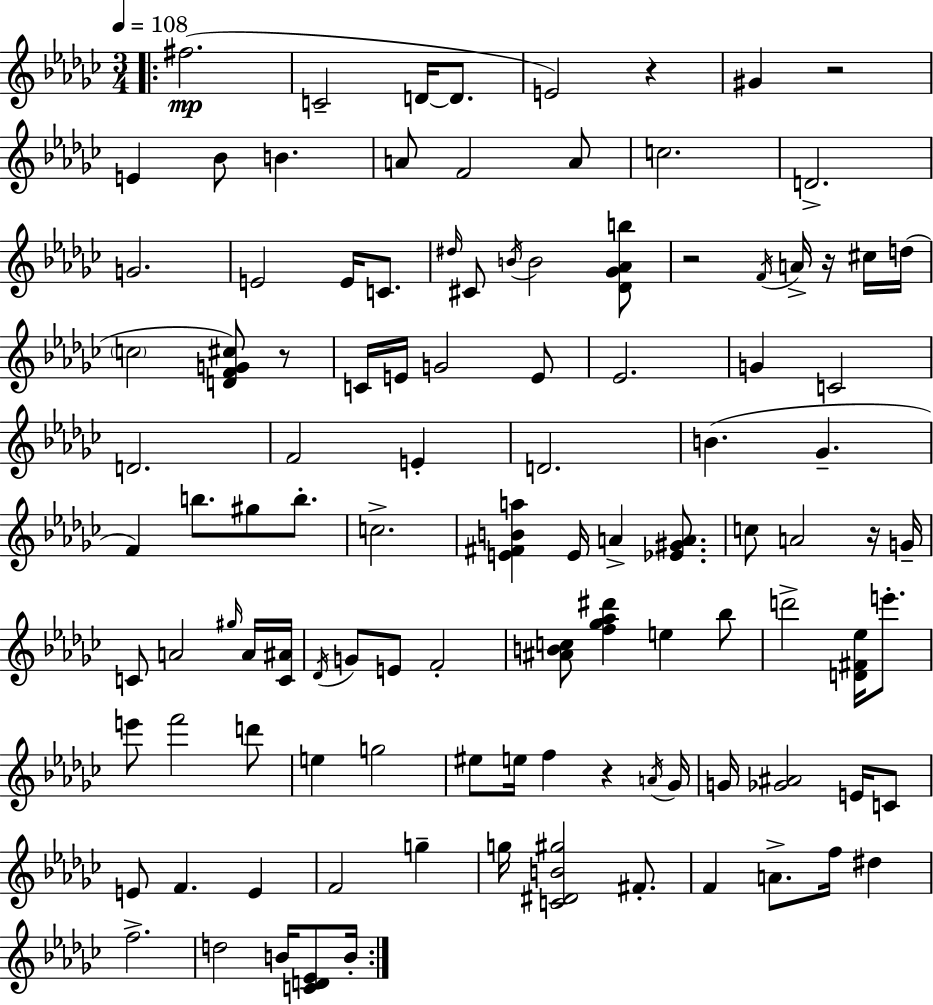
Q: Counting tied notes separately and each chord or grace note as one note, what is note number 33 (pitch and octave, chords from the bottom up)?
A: E4